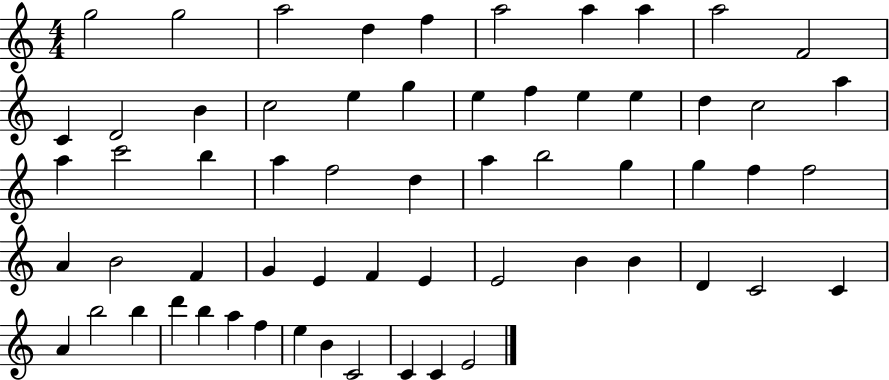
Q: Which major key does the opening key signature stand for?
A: C major